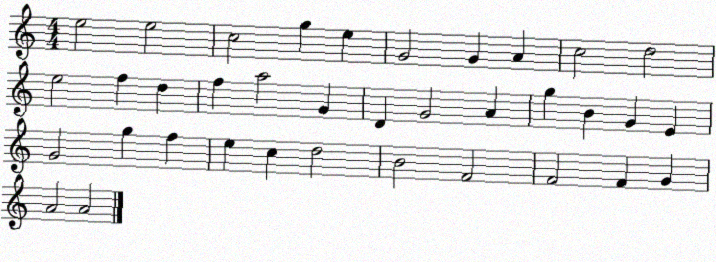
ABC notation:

X:1
T:
M:4/4
L:1/8
K:C
e4 e4 | c4 g2 e2 | G4 G2 A2 | c4 d4 |
e4 f2 d2 | f2 a4 G2 | D2 G4 A2 | g2 B2 G2 E2 |
G4 g2 f2 | e2 c2 d4 | B4 F4 | F4 F2 G2 |
A4 A4 |]